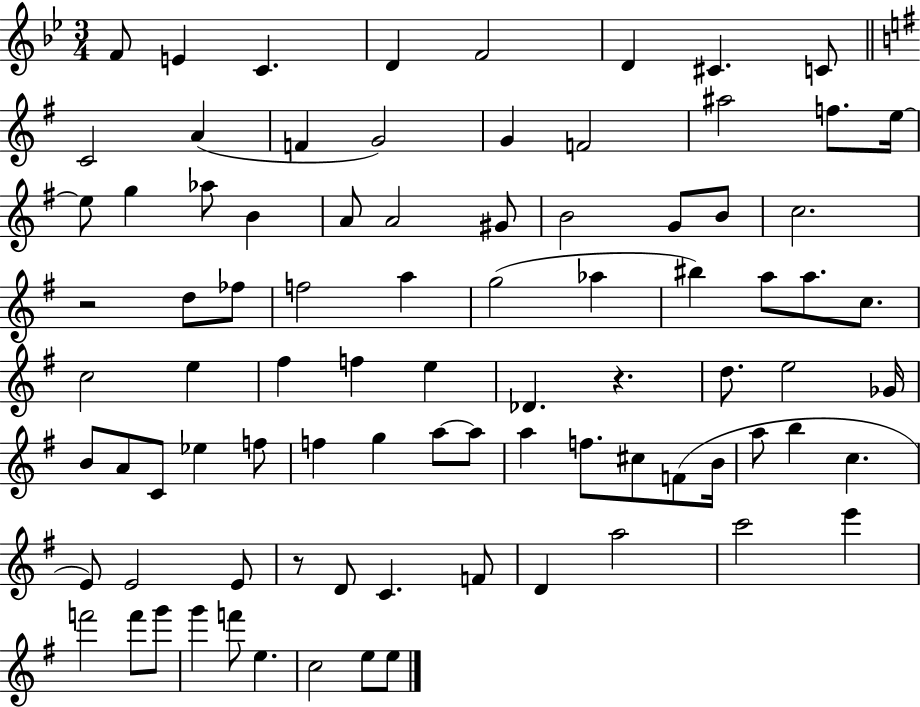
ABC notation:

X:1
T:
M:3/4
L:1/8
K:Bb
F =E2 C3 | D2 F4 | D2 ^C3 =C ||
K:G
C4 (A2 | =F2 G4) | G2 =F4 | ^a4 =f3/2 e/2- |
e g2 _a B2 | A A4 ^G | B4 G B | c6 |
z4 d _f | =f4 a2 | (g4 _a2 | ^b2) a a3/2 c3/2 |
c4 e2 | f2 =f2 e2 | _D3 z3 | d3/2 e4 _G/2 |
B A C _e2 =f | =f2 g2 a- a | a2 =f3/2 ^c (=F B/2 | a b2 c3 |
E) E4 E | z D C3 =F | D2 a4 | c'4 e'2 |
=f'4 =f' g' | g'2 =f' e3 | c4 e e |]